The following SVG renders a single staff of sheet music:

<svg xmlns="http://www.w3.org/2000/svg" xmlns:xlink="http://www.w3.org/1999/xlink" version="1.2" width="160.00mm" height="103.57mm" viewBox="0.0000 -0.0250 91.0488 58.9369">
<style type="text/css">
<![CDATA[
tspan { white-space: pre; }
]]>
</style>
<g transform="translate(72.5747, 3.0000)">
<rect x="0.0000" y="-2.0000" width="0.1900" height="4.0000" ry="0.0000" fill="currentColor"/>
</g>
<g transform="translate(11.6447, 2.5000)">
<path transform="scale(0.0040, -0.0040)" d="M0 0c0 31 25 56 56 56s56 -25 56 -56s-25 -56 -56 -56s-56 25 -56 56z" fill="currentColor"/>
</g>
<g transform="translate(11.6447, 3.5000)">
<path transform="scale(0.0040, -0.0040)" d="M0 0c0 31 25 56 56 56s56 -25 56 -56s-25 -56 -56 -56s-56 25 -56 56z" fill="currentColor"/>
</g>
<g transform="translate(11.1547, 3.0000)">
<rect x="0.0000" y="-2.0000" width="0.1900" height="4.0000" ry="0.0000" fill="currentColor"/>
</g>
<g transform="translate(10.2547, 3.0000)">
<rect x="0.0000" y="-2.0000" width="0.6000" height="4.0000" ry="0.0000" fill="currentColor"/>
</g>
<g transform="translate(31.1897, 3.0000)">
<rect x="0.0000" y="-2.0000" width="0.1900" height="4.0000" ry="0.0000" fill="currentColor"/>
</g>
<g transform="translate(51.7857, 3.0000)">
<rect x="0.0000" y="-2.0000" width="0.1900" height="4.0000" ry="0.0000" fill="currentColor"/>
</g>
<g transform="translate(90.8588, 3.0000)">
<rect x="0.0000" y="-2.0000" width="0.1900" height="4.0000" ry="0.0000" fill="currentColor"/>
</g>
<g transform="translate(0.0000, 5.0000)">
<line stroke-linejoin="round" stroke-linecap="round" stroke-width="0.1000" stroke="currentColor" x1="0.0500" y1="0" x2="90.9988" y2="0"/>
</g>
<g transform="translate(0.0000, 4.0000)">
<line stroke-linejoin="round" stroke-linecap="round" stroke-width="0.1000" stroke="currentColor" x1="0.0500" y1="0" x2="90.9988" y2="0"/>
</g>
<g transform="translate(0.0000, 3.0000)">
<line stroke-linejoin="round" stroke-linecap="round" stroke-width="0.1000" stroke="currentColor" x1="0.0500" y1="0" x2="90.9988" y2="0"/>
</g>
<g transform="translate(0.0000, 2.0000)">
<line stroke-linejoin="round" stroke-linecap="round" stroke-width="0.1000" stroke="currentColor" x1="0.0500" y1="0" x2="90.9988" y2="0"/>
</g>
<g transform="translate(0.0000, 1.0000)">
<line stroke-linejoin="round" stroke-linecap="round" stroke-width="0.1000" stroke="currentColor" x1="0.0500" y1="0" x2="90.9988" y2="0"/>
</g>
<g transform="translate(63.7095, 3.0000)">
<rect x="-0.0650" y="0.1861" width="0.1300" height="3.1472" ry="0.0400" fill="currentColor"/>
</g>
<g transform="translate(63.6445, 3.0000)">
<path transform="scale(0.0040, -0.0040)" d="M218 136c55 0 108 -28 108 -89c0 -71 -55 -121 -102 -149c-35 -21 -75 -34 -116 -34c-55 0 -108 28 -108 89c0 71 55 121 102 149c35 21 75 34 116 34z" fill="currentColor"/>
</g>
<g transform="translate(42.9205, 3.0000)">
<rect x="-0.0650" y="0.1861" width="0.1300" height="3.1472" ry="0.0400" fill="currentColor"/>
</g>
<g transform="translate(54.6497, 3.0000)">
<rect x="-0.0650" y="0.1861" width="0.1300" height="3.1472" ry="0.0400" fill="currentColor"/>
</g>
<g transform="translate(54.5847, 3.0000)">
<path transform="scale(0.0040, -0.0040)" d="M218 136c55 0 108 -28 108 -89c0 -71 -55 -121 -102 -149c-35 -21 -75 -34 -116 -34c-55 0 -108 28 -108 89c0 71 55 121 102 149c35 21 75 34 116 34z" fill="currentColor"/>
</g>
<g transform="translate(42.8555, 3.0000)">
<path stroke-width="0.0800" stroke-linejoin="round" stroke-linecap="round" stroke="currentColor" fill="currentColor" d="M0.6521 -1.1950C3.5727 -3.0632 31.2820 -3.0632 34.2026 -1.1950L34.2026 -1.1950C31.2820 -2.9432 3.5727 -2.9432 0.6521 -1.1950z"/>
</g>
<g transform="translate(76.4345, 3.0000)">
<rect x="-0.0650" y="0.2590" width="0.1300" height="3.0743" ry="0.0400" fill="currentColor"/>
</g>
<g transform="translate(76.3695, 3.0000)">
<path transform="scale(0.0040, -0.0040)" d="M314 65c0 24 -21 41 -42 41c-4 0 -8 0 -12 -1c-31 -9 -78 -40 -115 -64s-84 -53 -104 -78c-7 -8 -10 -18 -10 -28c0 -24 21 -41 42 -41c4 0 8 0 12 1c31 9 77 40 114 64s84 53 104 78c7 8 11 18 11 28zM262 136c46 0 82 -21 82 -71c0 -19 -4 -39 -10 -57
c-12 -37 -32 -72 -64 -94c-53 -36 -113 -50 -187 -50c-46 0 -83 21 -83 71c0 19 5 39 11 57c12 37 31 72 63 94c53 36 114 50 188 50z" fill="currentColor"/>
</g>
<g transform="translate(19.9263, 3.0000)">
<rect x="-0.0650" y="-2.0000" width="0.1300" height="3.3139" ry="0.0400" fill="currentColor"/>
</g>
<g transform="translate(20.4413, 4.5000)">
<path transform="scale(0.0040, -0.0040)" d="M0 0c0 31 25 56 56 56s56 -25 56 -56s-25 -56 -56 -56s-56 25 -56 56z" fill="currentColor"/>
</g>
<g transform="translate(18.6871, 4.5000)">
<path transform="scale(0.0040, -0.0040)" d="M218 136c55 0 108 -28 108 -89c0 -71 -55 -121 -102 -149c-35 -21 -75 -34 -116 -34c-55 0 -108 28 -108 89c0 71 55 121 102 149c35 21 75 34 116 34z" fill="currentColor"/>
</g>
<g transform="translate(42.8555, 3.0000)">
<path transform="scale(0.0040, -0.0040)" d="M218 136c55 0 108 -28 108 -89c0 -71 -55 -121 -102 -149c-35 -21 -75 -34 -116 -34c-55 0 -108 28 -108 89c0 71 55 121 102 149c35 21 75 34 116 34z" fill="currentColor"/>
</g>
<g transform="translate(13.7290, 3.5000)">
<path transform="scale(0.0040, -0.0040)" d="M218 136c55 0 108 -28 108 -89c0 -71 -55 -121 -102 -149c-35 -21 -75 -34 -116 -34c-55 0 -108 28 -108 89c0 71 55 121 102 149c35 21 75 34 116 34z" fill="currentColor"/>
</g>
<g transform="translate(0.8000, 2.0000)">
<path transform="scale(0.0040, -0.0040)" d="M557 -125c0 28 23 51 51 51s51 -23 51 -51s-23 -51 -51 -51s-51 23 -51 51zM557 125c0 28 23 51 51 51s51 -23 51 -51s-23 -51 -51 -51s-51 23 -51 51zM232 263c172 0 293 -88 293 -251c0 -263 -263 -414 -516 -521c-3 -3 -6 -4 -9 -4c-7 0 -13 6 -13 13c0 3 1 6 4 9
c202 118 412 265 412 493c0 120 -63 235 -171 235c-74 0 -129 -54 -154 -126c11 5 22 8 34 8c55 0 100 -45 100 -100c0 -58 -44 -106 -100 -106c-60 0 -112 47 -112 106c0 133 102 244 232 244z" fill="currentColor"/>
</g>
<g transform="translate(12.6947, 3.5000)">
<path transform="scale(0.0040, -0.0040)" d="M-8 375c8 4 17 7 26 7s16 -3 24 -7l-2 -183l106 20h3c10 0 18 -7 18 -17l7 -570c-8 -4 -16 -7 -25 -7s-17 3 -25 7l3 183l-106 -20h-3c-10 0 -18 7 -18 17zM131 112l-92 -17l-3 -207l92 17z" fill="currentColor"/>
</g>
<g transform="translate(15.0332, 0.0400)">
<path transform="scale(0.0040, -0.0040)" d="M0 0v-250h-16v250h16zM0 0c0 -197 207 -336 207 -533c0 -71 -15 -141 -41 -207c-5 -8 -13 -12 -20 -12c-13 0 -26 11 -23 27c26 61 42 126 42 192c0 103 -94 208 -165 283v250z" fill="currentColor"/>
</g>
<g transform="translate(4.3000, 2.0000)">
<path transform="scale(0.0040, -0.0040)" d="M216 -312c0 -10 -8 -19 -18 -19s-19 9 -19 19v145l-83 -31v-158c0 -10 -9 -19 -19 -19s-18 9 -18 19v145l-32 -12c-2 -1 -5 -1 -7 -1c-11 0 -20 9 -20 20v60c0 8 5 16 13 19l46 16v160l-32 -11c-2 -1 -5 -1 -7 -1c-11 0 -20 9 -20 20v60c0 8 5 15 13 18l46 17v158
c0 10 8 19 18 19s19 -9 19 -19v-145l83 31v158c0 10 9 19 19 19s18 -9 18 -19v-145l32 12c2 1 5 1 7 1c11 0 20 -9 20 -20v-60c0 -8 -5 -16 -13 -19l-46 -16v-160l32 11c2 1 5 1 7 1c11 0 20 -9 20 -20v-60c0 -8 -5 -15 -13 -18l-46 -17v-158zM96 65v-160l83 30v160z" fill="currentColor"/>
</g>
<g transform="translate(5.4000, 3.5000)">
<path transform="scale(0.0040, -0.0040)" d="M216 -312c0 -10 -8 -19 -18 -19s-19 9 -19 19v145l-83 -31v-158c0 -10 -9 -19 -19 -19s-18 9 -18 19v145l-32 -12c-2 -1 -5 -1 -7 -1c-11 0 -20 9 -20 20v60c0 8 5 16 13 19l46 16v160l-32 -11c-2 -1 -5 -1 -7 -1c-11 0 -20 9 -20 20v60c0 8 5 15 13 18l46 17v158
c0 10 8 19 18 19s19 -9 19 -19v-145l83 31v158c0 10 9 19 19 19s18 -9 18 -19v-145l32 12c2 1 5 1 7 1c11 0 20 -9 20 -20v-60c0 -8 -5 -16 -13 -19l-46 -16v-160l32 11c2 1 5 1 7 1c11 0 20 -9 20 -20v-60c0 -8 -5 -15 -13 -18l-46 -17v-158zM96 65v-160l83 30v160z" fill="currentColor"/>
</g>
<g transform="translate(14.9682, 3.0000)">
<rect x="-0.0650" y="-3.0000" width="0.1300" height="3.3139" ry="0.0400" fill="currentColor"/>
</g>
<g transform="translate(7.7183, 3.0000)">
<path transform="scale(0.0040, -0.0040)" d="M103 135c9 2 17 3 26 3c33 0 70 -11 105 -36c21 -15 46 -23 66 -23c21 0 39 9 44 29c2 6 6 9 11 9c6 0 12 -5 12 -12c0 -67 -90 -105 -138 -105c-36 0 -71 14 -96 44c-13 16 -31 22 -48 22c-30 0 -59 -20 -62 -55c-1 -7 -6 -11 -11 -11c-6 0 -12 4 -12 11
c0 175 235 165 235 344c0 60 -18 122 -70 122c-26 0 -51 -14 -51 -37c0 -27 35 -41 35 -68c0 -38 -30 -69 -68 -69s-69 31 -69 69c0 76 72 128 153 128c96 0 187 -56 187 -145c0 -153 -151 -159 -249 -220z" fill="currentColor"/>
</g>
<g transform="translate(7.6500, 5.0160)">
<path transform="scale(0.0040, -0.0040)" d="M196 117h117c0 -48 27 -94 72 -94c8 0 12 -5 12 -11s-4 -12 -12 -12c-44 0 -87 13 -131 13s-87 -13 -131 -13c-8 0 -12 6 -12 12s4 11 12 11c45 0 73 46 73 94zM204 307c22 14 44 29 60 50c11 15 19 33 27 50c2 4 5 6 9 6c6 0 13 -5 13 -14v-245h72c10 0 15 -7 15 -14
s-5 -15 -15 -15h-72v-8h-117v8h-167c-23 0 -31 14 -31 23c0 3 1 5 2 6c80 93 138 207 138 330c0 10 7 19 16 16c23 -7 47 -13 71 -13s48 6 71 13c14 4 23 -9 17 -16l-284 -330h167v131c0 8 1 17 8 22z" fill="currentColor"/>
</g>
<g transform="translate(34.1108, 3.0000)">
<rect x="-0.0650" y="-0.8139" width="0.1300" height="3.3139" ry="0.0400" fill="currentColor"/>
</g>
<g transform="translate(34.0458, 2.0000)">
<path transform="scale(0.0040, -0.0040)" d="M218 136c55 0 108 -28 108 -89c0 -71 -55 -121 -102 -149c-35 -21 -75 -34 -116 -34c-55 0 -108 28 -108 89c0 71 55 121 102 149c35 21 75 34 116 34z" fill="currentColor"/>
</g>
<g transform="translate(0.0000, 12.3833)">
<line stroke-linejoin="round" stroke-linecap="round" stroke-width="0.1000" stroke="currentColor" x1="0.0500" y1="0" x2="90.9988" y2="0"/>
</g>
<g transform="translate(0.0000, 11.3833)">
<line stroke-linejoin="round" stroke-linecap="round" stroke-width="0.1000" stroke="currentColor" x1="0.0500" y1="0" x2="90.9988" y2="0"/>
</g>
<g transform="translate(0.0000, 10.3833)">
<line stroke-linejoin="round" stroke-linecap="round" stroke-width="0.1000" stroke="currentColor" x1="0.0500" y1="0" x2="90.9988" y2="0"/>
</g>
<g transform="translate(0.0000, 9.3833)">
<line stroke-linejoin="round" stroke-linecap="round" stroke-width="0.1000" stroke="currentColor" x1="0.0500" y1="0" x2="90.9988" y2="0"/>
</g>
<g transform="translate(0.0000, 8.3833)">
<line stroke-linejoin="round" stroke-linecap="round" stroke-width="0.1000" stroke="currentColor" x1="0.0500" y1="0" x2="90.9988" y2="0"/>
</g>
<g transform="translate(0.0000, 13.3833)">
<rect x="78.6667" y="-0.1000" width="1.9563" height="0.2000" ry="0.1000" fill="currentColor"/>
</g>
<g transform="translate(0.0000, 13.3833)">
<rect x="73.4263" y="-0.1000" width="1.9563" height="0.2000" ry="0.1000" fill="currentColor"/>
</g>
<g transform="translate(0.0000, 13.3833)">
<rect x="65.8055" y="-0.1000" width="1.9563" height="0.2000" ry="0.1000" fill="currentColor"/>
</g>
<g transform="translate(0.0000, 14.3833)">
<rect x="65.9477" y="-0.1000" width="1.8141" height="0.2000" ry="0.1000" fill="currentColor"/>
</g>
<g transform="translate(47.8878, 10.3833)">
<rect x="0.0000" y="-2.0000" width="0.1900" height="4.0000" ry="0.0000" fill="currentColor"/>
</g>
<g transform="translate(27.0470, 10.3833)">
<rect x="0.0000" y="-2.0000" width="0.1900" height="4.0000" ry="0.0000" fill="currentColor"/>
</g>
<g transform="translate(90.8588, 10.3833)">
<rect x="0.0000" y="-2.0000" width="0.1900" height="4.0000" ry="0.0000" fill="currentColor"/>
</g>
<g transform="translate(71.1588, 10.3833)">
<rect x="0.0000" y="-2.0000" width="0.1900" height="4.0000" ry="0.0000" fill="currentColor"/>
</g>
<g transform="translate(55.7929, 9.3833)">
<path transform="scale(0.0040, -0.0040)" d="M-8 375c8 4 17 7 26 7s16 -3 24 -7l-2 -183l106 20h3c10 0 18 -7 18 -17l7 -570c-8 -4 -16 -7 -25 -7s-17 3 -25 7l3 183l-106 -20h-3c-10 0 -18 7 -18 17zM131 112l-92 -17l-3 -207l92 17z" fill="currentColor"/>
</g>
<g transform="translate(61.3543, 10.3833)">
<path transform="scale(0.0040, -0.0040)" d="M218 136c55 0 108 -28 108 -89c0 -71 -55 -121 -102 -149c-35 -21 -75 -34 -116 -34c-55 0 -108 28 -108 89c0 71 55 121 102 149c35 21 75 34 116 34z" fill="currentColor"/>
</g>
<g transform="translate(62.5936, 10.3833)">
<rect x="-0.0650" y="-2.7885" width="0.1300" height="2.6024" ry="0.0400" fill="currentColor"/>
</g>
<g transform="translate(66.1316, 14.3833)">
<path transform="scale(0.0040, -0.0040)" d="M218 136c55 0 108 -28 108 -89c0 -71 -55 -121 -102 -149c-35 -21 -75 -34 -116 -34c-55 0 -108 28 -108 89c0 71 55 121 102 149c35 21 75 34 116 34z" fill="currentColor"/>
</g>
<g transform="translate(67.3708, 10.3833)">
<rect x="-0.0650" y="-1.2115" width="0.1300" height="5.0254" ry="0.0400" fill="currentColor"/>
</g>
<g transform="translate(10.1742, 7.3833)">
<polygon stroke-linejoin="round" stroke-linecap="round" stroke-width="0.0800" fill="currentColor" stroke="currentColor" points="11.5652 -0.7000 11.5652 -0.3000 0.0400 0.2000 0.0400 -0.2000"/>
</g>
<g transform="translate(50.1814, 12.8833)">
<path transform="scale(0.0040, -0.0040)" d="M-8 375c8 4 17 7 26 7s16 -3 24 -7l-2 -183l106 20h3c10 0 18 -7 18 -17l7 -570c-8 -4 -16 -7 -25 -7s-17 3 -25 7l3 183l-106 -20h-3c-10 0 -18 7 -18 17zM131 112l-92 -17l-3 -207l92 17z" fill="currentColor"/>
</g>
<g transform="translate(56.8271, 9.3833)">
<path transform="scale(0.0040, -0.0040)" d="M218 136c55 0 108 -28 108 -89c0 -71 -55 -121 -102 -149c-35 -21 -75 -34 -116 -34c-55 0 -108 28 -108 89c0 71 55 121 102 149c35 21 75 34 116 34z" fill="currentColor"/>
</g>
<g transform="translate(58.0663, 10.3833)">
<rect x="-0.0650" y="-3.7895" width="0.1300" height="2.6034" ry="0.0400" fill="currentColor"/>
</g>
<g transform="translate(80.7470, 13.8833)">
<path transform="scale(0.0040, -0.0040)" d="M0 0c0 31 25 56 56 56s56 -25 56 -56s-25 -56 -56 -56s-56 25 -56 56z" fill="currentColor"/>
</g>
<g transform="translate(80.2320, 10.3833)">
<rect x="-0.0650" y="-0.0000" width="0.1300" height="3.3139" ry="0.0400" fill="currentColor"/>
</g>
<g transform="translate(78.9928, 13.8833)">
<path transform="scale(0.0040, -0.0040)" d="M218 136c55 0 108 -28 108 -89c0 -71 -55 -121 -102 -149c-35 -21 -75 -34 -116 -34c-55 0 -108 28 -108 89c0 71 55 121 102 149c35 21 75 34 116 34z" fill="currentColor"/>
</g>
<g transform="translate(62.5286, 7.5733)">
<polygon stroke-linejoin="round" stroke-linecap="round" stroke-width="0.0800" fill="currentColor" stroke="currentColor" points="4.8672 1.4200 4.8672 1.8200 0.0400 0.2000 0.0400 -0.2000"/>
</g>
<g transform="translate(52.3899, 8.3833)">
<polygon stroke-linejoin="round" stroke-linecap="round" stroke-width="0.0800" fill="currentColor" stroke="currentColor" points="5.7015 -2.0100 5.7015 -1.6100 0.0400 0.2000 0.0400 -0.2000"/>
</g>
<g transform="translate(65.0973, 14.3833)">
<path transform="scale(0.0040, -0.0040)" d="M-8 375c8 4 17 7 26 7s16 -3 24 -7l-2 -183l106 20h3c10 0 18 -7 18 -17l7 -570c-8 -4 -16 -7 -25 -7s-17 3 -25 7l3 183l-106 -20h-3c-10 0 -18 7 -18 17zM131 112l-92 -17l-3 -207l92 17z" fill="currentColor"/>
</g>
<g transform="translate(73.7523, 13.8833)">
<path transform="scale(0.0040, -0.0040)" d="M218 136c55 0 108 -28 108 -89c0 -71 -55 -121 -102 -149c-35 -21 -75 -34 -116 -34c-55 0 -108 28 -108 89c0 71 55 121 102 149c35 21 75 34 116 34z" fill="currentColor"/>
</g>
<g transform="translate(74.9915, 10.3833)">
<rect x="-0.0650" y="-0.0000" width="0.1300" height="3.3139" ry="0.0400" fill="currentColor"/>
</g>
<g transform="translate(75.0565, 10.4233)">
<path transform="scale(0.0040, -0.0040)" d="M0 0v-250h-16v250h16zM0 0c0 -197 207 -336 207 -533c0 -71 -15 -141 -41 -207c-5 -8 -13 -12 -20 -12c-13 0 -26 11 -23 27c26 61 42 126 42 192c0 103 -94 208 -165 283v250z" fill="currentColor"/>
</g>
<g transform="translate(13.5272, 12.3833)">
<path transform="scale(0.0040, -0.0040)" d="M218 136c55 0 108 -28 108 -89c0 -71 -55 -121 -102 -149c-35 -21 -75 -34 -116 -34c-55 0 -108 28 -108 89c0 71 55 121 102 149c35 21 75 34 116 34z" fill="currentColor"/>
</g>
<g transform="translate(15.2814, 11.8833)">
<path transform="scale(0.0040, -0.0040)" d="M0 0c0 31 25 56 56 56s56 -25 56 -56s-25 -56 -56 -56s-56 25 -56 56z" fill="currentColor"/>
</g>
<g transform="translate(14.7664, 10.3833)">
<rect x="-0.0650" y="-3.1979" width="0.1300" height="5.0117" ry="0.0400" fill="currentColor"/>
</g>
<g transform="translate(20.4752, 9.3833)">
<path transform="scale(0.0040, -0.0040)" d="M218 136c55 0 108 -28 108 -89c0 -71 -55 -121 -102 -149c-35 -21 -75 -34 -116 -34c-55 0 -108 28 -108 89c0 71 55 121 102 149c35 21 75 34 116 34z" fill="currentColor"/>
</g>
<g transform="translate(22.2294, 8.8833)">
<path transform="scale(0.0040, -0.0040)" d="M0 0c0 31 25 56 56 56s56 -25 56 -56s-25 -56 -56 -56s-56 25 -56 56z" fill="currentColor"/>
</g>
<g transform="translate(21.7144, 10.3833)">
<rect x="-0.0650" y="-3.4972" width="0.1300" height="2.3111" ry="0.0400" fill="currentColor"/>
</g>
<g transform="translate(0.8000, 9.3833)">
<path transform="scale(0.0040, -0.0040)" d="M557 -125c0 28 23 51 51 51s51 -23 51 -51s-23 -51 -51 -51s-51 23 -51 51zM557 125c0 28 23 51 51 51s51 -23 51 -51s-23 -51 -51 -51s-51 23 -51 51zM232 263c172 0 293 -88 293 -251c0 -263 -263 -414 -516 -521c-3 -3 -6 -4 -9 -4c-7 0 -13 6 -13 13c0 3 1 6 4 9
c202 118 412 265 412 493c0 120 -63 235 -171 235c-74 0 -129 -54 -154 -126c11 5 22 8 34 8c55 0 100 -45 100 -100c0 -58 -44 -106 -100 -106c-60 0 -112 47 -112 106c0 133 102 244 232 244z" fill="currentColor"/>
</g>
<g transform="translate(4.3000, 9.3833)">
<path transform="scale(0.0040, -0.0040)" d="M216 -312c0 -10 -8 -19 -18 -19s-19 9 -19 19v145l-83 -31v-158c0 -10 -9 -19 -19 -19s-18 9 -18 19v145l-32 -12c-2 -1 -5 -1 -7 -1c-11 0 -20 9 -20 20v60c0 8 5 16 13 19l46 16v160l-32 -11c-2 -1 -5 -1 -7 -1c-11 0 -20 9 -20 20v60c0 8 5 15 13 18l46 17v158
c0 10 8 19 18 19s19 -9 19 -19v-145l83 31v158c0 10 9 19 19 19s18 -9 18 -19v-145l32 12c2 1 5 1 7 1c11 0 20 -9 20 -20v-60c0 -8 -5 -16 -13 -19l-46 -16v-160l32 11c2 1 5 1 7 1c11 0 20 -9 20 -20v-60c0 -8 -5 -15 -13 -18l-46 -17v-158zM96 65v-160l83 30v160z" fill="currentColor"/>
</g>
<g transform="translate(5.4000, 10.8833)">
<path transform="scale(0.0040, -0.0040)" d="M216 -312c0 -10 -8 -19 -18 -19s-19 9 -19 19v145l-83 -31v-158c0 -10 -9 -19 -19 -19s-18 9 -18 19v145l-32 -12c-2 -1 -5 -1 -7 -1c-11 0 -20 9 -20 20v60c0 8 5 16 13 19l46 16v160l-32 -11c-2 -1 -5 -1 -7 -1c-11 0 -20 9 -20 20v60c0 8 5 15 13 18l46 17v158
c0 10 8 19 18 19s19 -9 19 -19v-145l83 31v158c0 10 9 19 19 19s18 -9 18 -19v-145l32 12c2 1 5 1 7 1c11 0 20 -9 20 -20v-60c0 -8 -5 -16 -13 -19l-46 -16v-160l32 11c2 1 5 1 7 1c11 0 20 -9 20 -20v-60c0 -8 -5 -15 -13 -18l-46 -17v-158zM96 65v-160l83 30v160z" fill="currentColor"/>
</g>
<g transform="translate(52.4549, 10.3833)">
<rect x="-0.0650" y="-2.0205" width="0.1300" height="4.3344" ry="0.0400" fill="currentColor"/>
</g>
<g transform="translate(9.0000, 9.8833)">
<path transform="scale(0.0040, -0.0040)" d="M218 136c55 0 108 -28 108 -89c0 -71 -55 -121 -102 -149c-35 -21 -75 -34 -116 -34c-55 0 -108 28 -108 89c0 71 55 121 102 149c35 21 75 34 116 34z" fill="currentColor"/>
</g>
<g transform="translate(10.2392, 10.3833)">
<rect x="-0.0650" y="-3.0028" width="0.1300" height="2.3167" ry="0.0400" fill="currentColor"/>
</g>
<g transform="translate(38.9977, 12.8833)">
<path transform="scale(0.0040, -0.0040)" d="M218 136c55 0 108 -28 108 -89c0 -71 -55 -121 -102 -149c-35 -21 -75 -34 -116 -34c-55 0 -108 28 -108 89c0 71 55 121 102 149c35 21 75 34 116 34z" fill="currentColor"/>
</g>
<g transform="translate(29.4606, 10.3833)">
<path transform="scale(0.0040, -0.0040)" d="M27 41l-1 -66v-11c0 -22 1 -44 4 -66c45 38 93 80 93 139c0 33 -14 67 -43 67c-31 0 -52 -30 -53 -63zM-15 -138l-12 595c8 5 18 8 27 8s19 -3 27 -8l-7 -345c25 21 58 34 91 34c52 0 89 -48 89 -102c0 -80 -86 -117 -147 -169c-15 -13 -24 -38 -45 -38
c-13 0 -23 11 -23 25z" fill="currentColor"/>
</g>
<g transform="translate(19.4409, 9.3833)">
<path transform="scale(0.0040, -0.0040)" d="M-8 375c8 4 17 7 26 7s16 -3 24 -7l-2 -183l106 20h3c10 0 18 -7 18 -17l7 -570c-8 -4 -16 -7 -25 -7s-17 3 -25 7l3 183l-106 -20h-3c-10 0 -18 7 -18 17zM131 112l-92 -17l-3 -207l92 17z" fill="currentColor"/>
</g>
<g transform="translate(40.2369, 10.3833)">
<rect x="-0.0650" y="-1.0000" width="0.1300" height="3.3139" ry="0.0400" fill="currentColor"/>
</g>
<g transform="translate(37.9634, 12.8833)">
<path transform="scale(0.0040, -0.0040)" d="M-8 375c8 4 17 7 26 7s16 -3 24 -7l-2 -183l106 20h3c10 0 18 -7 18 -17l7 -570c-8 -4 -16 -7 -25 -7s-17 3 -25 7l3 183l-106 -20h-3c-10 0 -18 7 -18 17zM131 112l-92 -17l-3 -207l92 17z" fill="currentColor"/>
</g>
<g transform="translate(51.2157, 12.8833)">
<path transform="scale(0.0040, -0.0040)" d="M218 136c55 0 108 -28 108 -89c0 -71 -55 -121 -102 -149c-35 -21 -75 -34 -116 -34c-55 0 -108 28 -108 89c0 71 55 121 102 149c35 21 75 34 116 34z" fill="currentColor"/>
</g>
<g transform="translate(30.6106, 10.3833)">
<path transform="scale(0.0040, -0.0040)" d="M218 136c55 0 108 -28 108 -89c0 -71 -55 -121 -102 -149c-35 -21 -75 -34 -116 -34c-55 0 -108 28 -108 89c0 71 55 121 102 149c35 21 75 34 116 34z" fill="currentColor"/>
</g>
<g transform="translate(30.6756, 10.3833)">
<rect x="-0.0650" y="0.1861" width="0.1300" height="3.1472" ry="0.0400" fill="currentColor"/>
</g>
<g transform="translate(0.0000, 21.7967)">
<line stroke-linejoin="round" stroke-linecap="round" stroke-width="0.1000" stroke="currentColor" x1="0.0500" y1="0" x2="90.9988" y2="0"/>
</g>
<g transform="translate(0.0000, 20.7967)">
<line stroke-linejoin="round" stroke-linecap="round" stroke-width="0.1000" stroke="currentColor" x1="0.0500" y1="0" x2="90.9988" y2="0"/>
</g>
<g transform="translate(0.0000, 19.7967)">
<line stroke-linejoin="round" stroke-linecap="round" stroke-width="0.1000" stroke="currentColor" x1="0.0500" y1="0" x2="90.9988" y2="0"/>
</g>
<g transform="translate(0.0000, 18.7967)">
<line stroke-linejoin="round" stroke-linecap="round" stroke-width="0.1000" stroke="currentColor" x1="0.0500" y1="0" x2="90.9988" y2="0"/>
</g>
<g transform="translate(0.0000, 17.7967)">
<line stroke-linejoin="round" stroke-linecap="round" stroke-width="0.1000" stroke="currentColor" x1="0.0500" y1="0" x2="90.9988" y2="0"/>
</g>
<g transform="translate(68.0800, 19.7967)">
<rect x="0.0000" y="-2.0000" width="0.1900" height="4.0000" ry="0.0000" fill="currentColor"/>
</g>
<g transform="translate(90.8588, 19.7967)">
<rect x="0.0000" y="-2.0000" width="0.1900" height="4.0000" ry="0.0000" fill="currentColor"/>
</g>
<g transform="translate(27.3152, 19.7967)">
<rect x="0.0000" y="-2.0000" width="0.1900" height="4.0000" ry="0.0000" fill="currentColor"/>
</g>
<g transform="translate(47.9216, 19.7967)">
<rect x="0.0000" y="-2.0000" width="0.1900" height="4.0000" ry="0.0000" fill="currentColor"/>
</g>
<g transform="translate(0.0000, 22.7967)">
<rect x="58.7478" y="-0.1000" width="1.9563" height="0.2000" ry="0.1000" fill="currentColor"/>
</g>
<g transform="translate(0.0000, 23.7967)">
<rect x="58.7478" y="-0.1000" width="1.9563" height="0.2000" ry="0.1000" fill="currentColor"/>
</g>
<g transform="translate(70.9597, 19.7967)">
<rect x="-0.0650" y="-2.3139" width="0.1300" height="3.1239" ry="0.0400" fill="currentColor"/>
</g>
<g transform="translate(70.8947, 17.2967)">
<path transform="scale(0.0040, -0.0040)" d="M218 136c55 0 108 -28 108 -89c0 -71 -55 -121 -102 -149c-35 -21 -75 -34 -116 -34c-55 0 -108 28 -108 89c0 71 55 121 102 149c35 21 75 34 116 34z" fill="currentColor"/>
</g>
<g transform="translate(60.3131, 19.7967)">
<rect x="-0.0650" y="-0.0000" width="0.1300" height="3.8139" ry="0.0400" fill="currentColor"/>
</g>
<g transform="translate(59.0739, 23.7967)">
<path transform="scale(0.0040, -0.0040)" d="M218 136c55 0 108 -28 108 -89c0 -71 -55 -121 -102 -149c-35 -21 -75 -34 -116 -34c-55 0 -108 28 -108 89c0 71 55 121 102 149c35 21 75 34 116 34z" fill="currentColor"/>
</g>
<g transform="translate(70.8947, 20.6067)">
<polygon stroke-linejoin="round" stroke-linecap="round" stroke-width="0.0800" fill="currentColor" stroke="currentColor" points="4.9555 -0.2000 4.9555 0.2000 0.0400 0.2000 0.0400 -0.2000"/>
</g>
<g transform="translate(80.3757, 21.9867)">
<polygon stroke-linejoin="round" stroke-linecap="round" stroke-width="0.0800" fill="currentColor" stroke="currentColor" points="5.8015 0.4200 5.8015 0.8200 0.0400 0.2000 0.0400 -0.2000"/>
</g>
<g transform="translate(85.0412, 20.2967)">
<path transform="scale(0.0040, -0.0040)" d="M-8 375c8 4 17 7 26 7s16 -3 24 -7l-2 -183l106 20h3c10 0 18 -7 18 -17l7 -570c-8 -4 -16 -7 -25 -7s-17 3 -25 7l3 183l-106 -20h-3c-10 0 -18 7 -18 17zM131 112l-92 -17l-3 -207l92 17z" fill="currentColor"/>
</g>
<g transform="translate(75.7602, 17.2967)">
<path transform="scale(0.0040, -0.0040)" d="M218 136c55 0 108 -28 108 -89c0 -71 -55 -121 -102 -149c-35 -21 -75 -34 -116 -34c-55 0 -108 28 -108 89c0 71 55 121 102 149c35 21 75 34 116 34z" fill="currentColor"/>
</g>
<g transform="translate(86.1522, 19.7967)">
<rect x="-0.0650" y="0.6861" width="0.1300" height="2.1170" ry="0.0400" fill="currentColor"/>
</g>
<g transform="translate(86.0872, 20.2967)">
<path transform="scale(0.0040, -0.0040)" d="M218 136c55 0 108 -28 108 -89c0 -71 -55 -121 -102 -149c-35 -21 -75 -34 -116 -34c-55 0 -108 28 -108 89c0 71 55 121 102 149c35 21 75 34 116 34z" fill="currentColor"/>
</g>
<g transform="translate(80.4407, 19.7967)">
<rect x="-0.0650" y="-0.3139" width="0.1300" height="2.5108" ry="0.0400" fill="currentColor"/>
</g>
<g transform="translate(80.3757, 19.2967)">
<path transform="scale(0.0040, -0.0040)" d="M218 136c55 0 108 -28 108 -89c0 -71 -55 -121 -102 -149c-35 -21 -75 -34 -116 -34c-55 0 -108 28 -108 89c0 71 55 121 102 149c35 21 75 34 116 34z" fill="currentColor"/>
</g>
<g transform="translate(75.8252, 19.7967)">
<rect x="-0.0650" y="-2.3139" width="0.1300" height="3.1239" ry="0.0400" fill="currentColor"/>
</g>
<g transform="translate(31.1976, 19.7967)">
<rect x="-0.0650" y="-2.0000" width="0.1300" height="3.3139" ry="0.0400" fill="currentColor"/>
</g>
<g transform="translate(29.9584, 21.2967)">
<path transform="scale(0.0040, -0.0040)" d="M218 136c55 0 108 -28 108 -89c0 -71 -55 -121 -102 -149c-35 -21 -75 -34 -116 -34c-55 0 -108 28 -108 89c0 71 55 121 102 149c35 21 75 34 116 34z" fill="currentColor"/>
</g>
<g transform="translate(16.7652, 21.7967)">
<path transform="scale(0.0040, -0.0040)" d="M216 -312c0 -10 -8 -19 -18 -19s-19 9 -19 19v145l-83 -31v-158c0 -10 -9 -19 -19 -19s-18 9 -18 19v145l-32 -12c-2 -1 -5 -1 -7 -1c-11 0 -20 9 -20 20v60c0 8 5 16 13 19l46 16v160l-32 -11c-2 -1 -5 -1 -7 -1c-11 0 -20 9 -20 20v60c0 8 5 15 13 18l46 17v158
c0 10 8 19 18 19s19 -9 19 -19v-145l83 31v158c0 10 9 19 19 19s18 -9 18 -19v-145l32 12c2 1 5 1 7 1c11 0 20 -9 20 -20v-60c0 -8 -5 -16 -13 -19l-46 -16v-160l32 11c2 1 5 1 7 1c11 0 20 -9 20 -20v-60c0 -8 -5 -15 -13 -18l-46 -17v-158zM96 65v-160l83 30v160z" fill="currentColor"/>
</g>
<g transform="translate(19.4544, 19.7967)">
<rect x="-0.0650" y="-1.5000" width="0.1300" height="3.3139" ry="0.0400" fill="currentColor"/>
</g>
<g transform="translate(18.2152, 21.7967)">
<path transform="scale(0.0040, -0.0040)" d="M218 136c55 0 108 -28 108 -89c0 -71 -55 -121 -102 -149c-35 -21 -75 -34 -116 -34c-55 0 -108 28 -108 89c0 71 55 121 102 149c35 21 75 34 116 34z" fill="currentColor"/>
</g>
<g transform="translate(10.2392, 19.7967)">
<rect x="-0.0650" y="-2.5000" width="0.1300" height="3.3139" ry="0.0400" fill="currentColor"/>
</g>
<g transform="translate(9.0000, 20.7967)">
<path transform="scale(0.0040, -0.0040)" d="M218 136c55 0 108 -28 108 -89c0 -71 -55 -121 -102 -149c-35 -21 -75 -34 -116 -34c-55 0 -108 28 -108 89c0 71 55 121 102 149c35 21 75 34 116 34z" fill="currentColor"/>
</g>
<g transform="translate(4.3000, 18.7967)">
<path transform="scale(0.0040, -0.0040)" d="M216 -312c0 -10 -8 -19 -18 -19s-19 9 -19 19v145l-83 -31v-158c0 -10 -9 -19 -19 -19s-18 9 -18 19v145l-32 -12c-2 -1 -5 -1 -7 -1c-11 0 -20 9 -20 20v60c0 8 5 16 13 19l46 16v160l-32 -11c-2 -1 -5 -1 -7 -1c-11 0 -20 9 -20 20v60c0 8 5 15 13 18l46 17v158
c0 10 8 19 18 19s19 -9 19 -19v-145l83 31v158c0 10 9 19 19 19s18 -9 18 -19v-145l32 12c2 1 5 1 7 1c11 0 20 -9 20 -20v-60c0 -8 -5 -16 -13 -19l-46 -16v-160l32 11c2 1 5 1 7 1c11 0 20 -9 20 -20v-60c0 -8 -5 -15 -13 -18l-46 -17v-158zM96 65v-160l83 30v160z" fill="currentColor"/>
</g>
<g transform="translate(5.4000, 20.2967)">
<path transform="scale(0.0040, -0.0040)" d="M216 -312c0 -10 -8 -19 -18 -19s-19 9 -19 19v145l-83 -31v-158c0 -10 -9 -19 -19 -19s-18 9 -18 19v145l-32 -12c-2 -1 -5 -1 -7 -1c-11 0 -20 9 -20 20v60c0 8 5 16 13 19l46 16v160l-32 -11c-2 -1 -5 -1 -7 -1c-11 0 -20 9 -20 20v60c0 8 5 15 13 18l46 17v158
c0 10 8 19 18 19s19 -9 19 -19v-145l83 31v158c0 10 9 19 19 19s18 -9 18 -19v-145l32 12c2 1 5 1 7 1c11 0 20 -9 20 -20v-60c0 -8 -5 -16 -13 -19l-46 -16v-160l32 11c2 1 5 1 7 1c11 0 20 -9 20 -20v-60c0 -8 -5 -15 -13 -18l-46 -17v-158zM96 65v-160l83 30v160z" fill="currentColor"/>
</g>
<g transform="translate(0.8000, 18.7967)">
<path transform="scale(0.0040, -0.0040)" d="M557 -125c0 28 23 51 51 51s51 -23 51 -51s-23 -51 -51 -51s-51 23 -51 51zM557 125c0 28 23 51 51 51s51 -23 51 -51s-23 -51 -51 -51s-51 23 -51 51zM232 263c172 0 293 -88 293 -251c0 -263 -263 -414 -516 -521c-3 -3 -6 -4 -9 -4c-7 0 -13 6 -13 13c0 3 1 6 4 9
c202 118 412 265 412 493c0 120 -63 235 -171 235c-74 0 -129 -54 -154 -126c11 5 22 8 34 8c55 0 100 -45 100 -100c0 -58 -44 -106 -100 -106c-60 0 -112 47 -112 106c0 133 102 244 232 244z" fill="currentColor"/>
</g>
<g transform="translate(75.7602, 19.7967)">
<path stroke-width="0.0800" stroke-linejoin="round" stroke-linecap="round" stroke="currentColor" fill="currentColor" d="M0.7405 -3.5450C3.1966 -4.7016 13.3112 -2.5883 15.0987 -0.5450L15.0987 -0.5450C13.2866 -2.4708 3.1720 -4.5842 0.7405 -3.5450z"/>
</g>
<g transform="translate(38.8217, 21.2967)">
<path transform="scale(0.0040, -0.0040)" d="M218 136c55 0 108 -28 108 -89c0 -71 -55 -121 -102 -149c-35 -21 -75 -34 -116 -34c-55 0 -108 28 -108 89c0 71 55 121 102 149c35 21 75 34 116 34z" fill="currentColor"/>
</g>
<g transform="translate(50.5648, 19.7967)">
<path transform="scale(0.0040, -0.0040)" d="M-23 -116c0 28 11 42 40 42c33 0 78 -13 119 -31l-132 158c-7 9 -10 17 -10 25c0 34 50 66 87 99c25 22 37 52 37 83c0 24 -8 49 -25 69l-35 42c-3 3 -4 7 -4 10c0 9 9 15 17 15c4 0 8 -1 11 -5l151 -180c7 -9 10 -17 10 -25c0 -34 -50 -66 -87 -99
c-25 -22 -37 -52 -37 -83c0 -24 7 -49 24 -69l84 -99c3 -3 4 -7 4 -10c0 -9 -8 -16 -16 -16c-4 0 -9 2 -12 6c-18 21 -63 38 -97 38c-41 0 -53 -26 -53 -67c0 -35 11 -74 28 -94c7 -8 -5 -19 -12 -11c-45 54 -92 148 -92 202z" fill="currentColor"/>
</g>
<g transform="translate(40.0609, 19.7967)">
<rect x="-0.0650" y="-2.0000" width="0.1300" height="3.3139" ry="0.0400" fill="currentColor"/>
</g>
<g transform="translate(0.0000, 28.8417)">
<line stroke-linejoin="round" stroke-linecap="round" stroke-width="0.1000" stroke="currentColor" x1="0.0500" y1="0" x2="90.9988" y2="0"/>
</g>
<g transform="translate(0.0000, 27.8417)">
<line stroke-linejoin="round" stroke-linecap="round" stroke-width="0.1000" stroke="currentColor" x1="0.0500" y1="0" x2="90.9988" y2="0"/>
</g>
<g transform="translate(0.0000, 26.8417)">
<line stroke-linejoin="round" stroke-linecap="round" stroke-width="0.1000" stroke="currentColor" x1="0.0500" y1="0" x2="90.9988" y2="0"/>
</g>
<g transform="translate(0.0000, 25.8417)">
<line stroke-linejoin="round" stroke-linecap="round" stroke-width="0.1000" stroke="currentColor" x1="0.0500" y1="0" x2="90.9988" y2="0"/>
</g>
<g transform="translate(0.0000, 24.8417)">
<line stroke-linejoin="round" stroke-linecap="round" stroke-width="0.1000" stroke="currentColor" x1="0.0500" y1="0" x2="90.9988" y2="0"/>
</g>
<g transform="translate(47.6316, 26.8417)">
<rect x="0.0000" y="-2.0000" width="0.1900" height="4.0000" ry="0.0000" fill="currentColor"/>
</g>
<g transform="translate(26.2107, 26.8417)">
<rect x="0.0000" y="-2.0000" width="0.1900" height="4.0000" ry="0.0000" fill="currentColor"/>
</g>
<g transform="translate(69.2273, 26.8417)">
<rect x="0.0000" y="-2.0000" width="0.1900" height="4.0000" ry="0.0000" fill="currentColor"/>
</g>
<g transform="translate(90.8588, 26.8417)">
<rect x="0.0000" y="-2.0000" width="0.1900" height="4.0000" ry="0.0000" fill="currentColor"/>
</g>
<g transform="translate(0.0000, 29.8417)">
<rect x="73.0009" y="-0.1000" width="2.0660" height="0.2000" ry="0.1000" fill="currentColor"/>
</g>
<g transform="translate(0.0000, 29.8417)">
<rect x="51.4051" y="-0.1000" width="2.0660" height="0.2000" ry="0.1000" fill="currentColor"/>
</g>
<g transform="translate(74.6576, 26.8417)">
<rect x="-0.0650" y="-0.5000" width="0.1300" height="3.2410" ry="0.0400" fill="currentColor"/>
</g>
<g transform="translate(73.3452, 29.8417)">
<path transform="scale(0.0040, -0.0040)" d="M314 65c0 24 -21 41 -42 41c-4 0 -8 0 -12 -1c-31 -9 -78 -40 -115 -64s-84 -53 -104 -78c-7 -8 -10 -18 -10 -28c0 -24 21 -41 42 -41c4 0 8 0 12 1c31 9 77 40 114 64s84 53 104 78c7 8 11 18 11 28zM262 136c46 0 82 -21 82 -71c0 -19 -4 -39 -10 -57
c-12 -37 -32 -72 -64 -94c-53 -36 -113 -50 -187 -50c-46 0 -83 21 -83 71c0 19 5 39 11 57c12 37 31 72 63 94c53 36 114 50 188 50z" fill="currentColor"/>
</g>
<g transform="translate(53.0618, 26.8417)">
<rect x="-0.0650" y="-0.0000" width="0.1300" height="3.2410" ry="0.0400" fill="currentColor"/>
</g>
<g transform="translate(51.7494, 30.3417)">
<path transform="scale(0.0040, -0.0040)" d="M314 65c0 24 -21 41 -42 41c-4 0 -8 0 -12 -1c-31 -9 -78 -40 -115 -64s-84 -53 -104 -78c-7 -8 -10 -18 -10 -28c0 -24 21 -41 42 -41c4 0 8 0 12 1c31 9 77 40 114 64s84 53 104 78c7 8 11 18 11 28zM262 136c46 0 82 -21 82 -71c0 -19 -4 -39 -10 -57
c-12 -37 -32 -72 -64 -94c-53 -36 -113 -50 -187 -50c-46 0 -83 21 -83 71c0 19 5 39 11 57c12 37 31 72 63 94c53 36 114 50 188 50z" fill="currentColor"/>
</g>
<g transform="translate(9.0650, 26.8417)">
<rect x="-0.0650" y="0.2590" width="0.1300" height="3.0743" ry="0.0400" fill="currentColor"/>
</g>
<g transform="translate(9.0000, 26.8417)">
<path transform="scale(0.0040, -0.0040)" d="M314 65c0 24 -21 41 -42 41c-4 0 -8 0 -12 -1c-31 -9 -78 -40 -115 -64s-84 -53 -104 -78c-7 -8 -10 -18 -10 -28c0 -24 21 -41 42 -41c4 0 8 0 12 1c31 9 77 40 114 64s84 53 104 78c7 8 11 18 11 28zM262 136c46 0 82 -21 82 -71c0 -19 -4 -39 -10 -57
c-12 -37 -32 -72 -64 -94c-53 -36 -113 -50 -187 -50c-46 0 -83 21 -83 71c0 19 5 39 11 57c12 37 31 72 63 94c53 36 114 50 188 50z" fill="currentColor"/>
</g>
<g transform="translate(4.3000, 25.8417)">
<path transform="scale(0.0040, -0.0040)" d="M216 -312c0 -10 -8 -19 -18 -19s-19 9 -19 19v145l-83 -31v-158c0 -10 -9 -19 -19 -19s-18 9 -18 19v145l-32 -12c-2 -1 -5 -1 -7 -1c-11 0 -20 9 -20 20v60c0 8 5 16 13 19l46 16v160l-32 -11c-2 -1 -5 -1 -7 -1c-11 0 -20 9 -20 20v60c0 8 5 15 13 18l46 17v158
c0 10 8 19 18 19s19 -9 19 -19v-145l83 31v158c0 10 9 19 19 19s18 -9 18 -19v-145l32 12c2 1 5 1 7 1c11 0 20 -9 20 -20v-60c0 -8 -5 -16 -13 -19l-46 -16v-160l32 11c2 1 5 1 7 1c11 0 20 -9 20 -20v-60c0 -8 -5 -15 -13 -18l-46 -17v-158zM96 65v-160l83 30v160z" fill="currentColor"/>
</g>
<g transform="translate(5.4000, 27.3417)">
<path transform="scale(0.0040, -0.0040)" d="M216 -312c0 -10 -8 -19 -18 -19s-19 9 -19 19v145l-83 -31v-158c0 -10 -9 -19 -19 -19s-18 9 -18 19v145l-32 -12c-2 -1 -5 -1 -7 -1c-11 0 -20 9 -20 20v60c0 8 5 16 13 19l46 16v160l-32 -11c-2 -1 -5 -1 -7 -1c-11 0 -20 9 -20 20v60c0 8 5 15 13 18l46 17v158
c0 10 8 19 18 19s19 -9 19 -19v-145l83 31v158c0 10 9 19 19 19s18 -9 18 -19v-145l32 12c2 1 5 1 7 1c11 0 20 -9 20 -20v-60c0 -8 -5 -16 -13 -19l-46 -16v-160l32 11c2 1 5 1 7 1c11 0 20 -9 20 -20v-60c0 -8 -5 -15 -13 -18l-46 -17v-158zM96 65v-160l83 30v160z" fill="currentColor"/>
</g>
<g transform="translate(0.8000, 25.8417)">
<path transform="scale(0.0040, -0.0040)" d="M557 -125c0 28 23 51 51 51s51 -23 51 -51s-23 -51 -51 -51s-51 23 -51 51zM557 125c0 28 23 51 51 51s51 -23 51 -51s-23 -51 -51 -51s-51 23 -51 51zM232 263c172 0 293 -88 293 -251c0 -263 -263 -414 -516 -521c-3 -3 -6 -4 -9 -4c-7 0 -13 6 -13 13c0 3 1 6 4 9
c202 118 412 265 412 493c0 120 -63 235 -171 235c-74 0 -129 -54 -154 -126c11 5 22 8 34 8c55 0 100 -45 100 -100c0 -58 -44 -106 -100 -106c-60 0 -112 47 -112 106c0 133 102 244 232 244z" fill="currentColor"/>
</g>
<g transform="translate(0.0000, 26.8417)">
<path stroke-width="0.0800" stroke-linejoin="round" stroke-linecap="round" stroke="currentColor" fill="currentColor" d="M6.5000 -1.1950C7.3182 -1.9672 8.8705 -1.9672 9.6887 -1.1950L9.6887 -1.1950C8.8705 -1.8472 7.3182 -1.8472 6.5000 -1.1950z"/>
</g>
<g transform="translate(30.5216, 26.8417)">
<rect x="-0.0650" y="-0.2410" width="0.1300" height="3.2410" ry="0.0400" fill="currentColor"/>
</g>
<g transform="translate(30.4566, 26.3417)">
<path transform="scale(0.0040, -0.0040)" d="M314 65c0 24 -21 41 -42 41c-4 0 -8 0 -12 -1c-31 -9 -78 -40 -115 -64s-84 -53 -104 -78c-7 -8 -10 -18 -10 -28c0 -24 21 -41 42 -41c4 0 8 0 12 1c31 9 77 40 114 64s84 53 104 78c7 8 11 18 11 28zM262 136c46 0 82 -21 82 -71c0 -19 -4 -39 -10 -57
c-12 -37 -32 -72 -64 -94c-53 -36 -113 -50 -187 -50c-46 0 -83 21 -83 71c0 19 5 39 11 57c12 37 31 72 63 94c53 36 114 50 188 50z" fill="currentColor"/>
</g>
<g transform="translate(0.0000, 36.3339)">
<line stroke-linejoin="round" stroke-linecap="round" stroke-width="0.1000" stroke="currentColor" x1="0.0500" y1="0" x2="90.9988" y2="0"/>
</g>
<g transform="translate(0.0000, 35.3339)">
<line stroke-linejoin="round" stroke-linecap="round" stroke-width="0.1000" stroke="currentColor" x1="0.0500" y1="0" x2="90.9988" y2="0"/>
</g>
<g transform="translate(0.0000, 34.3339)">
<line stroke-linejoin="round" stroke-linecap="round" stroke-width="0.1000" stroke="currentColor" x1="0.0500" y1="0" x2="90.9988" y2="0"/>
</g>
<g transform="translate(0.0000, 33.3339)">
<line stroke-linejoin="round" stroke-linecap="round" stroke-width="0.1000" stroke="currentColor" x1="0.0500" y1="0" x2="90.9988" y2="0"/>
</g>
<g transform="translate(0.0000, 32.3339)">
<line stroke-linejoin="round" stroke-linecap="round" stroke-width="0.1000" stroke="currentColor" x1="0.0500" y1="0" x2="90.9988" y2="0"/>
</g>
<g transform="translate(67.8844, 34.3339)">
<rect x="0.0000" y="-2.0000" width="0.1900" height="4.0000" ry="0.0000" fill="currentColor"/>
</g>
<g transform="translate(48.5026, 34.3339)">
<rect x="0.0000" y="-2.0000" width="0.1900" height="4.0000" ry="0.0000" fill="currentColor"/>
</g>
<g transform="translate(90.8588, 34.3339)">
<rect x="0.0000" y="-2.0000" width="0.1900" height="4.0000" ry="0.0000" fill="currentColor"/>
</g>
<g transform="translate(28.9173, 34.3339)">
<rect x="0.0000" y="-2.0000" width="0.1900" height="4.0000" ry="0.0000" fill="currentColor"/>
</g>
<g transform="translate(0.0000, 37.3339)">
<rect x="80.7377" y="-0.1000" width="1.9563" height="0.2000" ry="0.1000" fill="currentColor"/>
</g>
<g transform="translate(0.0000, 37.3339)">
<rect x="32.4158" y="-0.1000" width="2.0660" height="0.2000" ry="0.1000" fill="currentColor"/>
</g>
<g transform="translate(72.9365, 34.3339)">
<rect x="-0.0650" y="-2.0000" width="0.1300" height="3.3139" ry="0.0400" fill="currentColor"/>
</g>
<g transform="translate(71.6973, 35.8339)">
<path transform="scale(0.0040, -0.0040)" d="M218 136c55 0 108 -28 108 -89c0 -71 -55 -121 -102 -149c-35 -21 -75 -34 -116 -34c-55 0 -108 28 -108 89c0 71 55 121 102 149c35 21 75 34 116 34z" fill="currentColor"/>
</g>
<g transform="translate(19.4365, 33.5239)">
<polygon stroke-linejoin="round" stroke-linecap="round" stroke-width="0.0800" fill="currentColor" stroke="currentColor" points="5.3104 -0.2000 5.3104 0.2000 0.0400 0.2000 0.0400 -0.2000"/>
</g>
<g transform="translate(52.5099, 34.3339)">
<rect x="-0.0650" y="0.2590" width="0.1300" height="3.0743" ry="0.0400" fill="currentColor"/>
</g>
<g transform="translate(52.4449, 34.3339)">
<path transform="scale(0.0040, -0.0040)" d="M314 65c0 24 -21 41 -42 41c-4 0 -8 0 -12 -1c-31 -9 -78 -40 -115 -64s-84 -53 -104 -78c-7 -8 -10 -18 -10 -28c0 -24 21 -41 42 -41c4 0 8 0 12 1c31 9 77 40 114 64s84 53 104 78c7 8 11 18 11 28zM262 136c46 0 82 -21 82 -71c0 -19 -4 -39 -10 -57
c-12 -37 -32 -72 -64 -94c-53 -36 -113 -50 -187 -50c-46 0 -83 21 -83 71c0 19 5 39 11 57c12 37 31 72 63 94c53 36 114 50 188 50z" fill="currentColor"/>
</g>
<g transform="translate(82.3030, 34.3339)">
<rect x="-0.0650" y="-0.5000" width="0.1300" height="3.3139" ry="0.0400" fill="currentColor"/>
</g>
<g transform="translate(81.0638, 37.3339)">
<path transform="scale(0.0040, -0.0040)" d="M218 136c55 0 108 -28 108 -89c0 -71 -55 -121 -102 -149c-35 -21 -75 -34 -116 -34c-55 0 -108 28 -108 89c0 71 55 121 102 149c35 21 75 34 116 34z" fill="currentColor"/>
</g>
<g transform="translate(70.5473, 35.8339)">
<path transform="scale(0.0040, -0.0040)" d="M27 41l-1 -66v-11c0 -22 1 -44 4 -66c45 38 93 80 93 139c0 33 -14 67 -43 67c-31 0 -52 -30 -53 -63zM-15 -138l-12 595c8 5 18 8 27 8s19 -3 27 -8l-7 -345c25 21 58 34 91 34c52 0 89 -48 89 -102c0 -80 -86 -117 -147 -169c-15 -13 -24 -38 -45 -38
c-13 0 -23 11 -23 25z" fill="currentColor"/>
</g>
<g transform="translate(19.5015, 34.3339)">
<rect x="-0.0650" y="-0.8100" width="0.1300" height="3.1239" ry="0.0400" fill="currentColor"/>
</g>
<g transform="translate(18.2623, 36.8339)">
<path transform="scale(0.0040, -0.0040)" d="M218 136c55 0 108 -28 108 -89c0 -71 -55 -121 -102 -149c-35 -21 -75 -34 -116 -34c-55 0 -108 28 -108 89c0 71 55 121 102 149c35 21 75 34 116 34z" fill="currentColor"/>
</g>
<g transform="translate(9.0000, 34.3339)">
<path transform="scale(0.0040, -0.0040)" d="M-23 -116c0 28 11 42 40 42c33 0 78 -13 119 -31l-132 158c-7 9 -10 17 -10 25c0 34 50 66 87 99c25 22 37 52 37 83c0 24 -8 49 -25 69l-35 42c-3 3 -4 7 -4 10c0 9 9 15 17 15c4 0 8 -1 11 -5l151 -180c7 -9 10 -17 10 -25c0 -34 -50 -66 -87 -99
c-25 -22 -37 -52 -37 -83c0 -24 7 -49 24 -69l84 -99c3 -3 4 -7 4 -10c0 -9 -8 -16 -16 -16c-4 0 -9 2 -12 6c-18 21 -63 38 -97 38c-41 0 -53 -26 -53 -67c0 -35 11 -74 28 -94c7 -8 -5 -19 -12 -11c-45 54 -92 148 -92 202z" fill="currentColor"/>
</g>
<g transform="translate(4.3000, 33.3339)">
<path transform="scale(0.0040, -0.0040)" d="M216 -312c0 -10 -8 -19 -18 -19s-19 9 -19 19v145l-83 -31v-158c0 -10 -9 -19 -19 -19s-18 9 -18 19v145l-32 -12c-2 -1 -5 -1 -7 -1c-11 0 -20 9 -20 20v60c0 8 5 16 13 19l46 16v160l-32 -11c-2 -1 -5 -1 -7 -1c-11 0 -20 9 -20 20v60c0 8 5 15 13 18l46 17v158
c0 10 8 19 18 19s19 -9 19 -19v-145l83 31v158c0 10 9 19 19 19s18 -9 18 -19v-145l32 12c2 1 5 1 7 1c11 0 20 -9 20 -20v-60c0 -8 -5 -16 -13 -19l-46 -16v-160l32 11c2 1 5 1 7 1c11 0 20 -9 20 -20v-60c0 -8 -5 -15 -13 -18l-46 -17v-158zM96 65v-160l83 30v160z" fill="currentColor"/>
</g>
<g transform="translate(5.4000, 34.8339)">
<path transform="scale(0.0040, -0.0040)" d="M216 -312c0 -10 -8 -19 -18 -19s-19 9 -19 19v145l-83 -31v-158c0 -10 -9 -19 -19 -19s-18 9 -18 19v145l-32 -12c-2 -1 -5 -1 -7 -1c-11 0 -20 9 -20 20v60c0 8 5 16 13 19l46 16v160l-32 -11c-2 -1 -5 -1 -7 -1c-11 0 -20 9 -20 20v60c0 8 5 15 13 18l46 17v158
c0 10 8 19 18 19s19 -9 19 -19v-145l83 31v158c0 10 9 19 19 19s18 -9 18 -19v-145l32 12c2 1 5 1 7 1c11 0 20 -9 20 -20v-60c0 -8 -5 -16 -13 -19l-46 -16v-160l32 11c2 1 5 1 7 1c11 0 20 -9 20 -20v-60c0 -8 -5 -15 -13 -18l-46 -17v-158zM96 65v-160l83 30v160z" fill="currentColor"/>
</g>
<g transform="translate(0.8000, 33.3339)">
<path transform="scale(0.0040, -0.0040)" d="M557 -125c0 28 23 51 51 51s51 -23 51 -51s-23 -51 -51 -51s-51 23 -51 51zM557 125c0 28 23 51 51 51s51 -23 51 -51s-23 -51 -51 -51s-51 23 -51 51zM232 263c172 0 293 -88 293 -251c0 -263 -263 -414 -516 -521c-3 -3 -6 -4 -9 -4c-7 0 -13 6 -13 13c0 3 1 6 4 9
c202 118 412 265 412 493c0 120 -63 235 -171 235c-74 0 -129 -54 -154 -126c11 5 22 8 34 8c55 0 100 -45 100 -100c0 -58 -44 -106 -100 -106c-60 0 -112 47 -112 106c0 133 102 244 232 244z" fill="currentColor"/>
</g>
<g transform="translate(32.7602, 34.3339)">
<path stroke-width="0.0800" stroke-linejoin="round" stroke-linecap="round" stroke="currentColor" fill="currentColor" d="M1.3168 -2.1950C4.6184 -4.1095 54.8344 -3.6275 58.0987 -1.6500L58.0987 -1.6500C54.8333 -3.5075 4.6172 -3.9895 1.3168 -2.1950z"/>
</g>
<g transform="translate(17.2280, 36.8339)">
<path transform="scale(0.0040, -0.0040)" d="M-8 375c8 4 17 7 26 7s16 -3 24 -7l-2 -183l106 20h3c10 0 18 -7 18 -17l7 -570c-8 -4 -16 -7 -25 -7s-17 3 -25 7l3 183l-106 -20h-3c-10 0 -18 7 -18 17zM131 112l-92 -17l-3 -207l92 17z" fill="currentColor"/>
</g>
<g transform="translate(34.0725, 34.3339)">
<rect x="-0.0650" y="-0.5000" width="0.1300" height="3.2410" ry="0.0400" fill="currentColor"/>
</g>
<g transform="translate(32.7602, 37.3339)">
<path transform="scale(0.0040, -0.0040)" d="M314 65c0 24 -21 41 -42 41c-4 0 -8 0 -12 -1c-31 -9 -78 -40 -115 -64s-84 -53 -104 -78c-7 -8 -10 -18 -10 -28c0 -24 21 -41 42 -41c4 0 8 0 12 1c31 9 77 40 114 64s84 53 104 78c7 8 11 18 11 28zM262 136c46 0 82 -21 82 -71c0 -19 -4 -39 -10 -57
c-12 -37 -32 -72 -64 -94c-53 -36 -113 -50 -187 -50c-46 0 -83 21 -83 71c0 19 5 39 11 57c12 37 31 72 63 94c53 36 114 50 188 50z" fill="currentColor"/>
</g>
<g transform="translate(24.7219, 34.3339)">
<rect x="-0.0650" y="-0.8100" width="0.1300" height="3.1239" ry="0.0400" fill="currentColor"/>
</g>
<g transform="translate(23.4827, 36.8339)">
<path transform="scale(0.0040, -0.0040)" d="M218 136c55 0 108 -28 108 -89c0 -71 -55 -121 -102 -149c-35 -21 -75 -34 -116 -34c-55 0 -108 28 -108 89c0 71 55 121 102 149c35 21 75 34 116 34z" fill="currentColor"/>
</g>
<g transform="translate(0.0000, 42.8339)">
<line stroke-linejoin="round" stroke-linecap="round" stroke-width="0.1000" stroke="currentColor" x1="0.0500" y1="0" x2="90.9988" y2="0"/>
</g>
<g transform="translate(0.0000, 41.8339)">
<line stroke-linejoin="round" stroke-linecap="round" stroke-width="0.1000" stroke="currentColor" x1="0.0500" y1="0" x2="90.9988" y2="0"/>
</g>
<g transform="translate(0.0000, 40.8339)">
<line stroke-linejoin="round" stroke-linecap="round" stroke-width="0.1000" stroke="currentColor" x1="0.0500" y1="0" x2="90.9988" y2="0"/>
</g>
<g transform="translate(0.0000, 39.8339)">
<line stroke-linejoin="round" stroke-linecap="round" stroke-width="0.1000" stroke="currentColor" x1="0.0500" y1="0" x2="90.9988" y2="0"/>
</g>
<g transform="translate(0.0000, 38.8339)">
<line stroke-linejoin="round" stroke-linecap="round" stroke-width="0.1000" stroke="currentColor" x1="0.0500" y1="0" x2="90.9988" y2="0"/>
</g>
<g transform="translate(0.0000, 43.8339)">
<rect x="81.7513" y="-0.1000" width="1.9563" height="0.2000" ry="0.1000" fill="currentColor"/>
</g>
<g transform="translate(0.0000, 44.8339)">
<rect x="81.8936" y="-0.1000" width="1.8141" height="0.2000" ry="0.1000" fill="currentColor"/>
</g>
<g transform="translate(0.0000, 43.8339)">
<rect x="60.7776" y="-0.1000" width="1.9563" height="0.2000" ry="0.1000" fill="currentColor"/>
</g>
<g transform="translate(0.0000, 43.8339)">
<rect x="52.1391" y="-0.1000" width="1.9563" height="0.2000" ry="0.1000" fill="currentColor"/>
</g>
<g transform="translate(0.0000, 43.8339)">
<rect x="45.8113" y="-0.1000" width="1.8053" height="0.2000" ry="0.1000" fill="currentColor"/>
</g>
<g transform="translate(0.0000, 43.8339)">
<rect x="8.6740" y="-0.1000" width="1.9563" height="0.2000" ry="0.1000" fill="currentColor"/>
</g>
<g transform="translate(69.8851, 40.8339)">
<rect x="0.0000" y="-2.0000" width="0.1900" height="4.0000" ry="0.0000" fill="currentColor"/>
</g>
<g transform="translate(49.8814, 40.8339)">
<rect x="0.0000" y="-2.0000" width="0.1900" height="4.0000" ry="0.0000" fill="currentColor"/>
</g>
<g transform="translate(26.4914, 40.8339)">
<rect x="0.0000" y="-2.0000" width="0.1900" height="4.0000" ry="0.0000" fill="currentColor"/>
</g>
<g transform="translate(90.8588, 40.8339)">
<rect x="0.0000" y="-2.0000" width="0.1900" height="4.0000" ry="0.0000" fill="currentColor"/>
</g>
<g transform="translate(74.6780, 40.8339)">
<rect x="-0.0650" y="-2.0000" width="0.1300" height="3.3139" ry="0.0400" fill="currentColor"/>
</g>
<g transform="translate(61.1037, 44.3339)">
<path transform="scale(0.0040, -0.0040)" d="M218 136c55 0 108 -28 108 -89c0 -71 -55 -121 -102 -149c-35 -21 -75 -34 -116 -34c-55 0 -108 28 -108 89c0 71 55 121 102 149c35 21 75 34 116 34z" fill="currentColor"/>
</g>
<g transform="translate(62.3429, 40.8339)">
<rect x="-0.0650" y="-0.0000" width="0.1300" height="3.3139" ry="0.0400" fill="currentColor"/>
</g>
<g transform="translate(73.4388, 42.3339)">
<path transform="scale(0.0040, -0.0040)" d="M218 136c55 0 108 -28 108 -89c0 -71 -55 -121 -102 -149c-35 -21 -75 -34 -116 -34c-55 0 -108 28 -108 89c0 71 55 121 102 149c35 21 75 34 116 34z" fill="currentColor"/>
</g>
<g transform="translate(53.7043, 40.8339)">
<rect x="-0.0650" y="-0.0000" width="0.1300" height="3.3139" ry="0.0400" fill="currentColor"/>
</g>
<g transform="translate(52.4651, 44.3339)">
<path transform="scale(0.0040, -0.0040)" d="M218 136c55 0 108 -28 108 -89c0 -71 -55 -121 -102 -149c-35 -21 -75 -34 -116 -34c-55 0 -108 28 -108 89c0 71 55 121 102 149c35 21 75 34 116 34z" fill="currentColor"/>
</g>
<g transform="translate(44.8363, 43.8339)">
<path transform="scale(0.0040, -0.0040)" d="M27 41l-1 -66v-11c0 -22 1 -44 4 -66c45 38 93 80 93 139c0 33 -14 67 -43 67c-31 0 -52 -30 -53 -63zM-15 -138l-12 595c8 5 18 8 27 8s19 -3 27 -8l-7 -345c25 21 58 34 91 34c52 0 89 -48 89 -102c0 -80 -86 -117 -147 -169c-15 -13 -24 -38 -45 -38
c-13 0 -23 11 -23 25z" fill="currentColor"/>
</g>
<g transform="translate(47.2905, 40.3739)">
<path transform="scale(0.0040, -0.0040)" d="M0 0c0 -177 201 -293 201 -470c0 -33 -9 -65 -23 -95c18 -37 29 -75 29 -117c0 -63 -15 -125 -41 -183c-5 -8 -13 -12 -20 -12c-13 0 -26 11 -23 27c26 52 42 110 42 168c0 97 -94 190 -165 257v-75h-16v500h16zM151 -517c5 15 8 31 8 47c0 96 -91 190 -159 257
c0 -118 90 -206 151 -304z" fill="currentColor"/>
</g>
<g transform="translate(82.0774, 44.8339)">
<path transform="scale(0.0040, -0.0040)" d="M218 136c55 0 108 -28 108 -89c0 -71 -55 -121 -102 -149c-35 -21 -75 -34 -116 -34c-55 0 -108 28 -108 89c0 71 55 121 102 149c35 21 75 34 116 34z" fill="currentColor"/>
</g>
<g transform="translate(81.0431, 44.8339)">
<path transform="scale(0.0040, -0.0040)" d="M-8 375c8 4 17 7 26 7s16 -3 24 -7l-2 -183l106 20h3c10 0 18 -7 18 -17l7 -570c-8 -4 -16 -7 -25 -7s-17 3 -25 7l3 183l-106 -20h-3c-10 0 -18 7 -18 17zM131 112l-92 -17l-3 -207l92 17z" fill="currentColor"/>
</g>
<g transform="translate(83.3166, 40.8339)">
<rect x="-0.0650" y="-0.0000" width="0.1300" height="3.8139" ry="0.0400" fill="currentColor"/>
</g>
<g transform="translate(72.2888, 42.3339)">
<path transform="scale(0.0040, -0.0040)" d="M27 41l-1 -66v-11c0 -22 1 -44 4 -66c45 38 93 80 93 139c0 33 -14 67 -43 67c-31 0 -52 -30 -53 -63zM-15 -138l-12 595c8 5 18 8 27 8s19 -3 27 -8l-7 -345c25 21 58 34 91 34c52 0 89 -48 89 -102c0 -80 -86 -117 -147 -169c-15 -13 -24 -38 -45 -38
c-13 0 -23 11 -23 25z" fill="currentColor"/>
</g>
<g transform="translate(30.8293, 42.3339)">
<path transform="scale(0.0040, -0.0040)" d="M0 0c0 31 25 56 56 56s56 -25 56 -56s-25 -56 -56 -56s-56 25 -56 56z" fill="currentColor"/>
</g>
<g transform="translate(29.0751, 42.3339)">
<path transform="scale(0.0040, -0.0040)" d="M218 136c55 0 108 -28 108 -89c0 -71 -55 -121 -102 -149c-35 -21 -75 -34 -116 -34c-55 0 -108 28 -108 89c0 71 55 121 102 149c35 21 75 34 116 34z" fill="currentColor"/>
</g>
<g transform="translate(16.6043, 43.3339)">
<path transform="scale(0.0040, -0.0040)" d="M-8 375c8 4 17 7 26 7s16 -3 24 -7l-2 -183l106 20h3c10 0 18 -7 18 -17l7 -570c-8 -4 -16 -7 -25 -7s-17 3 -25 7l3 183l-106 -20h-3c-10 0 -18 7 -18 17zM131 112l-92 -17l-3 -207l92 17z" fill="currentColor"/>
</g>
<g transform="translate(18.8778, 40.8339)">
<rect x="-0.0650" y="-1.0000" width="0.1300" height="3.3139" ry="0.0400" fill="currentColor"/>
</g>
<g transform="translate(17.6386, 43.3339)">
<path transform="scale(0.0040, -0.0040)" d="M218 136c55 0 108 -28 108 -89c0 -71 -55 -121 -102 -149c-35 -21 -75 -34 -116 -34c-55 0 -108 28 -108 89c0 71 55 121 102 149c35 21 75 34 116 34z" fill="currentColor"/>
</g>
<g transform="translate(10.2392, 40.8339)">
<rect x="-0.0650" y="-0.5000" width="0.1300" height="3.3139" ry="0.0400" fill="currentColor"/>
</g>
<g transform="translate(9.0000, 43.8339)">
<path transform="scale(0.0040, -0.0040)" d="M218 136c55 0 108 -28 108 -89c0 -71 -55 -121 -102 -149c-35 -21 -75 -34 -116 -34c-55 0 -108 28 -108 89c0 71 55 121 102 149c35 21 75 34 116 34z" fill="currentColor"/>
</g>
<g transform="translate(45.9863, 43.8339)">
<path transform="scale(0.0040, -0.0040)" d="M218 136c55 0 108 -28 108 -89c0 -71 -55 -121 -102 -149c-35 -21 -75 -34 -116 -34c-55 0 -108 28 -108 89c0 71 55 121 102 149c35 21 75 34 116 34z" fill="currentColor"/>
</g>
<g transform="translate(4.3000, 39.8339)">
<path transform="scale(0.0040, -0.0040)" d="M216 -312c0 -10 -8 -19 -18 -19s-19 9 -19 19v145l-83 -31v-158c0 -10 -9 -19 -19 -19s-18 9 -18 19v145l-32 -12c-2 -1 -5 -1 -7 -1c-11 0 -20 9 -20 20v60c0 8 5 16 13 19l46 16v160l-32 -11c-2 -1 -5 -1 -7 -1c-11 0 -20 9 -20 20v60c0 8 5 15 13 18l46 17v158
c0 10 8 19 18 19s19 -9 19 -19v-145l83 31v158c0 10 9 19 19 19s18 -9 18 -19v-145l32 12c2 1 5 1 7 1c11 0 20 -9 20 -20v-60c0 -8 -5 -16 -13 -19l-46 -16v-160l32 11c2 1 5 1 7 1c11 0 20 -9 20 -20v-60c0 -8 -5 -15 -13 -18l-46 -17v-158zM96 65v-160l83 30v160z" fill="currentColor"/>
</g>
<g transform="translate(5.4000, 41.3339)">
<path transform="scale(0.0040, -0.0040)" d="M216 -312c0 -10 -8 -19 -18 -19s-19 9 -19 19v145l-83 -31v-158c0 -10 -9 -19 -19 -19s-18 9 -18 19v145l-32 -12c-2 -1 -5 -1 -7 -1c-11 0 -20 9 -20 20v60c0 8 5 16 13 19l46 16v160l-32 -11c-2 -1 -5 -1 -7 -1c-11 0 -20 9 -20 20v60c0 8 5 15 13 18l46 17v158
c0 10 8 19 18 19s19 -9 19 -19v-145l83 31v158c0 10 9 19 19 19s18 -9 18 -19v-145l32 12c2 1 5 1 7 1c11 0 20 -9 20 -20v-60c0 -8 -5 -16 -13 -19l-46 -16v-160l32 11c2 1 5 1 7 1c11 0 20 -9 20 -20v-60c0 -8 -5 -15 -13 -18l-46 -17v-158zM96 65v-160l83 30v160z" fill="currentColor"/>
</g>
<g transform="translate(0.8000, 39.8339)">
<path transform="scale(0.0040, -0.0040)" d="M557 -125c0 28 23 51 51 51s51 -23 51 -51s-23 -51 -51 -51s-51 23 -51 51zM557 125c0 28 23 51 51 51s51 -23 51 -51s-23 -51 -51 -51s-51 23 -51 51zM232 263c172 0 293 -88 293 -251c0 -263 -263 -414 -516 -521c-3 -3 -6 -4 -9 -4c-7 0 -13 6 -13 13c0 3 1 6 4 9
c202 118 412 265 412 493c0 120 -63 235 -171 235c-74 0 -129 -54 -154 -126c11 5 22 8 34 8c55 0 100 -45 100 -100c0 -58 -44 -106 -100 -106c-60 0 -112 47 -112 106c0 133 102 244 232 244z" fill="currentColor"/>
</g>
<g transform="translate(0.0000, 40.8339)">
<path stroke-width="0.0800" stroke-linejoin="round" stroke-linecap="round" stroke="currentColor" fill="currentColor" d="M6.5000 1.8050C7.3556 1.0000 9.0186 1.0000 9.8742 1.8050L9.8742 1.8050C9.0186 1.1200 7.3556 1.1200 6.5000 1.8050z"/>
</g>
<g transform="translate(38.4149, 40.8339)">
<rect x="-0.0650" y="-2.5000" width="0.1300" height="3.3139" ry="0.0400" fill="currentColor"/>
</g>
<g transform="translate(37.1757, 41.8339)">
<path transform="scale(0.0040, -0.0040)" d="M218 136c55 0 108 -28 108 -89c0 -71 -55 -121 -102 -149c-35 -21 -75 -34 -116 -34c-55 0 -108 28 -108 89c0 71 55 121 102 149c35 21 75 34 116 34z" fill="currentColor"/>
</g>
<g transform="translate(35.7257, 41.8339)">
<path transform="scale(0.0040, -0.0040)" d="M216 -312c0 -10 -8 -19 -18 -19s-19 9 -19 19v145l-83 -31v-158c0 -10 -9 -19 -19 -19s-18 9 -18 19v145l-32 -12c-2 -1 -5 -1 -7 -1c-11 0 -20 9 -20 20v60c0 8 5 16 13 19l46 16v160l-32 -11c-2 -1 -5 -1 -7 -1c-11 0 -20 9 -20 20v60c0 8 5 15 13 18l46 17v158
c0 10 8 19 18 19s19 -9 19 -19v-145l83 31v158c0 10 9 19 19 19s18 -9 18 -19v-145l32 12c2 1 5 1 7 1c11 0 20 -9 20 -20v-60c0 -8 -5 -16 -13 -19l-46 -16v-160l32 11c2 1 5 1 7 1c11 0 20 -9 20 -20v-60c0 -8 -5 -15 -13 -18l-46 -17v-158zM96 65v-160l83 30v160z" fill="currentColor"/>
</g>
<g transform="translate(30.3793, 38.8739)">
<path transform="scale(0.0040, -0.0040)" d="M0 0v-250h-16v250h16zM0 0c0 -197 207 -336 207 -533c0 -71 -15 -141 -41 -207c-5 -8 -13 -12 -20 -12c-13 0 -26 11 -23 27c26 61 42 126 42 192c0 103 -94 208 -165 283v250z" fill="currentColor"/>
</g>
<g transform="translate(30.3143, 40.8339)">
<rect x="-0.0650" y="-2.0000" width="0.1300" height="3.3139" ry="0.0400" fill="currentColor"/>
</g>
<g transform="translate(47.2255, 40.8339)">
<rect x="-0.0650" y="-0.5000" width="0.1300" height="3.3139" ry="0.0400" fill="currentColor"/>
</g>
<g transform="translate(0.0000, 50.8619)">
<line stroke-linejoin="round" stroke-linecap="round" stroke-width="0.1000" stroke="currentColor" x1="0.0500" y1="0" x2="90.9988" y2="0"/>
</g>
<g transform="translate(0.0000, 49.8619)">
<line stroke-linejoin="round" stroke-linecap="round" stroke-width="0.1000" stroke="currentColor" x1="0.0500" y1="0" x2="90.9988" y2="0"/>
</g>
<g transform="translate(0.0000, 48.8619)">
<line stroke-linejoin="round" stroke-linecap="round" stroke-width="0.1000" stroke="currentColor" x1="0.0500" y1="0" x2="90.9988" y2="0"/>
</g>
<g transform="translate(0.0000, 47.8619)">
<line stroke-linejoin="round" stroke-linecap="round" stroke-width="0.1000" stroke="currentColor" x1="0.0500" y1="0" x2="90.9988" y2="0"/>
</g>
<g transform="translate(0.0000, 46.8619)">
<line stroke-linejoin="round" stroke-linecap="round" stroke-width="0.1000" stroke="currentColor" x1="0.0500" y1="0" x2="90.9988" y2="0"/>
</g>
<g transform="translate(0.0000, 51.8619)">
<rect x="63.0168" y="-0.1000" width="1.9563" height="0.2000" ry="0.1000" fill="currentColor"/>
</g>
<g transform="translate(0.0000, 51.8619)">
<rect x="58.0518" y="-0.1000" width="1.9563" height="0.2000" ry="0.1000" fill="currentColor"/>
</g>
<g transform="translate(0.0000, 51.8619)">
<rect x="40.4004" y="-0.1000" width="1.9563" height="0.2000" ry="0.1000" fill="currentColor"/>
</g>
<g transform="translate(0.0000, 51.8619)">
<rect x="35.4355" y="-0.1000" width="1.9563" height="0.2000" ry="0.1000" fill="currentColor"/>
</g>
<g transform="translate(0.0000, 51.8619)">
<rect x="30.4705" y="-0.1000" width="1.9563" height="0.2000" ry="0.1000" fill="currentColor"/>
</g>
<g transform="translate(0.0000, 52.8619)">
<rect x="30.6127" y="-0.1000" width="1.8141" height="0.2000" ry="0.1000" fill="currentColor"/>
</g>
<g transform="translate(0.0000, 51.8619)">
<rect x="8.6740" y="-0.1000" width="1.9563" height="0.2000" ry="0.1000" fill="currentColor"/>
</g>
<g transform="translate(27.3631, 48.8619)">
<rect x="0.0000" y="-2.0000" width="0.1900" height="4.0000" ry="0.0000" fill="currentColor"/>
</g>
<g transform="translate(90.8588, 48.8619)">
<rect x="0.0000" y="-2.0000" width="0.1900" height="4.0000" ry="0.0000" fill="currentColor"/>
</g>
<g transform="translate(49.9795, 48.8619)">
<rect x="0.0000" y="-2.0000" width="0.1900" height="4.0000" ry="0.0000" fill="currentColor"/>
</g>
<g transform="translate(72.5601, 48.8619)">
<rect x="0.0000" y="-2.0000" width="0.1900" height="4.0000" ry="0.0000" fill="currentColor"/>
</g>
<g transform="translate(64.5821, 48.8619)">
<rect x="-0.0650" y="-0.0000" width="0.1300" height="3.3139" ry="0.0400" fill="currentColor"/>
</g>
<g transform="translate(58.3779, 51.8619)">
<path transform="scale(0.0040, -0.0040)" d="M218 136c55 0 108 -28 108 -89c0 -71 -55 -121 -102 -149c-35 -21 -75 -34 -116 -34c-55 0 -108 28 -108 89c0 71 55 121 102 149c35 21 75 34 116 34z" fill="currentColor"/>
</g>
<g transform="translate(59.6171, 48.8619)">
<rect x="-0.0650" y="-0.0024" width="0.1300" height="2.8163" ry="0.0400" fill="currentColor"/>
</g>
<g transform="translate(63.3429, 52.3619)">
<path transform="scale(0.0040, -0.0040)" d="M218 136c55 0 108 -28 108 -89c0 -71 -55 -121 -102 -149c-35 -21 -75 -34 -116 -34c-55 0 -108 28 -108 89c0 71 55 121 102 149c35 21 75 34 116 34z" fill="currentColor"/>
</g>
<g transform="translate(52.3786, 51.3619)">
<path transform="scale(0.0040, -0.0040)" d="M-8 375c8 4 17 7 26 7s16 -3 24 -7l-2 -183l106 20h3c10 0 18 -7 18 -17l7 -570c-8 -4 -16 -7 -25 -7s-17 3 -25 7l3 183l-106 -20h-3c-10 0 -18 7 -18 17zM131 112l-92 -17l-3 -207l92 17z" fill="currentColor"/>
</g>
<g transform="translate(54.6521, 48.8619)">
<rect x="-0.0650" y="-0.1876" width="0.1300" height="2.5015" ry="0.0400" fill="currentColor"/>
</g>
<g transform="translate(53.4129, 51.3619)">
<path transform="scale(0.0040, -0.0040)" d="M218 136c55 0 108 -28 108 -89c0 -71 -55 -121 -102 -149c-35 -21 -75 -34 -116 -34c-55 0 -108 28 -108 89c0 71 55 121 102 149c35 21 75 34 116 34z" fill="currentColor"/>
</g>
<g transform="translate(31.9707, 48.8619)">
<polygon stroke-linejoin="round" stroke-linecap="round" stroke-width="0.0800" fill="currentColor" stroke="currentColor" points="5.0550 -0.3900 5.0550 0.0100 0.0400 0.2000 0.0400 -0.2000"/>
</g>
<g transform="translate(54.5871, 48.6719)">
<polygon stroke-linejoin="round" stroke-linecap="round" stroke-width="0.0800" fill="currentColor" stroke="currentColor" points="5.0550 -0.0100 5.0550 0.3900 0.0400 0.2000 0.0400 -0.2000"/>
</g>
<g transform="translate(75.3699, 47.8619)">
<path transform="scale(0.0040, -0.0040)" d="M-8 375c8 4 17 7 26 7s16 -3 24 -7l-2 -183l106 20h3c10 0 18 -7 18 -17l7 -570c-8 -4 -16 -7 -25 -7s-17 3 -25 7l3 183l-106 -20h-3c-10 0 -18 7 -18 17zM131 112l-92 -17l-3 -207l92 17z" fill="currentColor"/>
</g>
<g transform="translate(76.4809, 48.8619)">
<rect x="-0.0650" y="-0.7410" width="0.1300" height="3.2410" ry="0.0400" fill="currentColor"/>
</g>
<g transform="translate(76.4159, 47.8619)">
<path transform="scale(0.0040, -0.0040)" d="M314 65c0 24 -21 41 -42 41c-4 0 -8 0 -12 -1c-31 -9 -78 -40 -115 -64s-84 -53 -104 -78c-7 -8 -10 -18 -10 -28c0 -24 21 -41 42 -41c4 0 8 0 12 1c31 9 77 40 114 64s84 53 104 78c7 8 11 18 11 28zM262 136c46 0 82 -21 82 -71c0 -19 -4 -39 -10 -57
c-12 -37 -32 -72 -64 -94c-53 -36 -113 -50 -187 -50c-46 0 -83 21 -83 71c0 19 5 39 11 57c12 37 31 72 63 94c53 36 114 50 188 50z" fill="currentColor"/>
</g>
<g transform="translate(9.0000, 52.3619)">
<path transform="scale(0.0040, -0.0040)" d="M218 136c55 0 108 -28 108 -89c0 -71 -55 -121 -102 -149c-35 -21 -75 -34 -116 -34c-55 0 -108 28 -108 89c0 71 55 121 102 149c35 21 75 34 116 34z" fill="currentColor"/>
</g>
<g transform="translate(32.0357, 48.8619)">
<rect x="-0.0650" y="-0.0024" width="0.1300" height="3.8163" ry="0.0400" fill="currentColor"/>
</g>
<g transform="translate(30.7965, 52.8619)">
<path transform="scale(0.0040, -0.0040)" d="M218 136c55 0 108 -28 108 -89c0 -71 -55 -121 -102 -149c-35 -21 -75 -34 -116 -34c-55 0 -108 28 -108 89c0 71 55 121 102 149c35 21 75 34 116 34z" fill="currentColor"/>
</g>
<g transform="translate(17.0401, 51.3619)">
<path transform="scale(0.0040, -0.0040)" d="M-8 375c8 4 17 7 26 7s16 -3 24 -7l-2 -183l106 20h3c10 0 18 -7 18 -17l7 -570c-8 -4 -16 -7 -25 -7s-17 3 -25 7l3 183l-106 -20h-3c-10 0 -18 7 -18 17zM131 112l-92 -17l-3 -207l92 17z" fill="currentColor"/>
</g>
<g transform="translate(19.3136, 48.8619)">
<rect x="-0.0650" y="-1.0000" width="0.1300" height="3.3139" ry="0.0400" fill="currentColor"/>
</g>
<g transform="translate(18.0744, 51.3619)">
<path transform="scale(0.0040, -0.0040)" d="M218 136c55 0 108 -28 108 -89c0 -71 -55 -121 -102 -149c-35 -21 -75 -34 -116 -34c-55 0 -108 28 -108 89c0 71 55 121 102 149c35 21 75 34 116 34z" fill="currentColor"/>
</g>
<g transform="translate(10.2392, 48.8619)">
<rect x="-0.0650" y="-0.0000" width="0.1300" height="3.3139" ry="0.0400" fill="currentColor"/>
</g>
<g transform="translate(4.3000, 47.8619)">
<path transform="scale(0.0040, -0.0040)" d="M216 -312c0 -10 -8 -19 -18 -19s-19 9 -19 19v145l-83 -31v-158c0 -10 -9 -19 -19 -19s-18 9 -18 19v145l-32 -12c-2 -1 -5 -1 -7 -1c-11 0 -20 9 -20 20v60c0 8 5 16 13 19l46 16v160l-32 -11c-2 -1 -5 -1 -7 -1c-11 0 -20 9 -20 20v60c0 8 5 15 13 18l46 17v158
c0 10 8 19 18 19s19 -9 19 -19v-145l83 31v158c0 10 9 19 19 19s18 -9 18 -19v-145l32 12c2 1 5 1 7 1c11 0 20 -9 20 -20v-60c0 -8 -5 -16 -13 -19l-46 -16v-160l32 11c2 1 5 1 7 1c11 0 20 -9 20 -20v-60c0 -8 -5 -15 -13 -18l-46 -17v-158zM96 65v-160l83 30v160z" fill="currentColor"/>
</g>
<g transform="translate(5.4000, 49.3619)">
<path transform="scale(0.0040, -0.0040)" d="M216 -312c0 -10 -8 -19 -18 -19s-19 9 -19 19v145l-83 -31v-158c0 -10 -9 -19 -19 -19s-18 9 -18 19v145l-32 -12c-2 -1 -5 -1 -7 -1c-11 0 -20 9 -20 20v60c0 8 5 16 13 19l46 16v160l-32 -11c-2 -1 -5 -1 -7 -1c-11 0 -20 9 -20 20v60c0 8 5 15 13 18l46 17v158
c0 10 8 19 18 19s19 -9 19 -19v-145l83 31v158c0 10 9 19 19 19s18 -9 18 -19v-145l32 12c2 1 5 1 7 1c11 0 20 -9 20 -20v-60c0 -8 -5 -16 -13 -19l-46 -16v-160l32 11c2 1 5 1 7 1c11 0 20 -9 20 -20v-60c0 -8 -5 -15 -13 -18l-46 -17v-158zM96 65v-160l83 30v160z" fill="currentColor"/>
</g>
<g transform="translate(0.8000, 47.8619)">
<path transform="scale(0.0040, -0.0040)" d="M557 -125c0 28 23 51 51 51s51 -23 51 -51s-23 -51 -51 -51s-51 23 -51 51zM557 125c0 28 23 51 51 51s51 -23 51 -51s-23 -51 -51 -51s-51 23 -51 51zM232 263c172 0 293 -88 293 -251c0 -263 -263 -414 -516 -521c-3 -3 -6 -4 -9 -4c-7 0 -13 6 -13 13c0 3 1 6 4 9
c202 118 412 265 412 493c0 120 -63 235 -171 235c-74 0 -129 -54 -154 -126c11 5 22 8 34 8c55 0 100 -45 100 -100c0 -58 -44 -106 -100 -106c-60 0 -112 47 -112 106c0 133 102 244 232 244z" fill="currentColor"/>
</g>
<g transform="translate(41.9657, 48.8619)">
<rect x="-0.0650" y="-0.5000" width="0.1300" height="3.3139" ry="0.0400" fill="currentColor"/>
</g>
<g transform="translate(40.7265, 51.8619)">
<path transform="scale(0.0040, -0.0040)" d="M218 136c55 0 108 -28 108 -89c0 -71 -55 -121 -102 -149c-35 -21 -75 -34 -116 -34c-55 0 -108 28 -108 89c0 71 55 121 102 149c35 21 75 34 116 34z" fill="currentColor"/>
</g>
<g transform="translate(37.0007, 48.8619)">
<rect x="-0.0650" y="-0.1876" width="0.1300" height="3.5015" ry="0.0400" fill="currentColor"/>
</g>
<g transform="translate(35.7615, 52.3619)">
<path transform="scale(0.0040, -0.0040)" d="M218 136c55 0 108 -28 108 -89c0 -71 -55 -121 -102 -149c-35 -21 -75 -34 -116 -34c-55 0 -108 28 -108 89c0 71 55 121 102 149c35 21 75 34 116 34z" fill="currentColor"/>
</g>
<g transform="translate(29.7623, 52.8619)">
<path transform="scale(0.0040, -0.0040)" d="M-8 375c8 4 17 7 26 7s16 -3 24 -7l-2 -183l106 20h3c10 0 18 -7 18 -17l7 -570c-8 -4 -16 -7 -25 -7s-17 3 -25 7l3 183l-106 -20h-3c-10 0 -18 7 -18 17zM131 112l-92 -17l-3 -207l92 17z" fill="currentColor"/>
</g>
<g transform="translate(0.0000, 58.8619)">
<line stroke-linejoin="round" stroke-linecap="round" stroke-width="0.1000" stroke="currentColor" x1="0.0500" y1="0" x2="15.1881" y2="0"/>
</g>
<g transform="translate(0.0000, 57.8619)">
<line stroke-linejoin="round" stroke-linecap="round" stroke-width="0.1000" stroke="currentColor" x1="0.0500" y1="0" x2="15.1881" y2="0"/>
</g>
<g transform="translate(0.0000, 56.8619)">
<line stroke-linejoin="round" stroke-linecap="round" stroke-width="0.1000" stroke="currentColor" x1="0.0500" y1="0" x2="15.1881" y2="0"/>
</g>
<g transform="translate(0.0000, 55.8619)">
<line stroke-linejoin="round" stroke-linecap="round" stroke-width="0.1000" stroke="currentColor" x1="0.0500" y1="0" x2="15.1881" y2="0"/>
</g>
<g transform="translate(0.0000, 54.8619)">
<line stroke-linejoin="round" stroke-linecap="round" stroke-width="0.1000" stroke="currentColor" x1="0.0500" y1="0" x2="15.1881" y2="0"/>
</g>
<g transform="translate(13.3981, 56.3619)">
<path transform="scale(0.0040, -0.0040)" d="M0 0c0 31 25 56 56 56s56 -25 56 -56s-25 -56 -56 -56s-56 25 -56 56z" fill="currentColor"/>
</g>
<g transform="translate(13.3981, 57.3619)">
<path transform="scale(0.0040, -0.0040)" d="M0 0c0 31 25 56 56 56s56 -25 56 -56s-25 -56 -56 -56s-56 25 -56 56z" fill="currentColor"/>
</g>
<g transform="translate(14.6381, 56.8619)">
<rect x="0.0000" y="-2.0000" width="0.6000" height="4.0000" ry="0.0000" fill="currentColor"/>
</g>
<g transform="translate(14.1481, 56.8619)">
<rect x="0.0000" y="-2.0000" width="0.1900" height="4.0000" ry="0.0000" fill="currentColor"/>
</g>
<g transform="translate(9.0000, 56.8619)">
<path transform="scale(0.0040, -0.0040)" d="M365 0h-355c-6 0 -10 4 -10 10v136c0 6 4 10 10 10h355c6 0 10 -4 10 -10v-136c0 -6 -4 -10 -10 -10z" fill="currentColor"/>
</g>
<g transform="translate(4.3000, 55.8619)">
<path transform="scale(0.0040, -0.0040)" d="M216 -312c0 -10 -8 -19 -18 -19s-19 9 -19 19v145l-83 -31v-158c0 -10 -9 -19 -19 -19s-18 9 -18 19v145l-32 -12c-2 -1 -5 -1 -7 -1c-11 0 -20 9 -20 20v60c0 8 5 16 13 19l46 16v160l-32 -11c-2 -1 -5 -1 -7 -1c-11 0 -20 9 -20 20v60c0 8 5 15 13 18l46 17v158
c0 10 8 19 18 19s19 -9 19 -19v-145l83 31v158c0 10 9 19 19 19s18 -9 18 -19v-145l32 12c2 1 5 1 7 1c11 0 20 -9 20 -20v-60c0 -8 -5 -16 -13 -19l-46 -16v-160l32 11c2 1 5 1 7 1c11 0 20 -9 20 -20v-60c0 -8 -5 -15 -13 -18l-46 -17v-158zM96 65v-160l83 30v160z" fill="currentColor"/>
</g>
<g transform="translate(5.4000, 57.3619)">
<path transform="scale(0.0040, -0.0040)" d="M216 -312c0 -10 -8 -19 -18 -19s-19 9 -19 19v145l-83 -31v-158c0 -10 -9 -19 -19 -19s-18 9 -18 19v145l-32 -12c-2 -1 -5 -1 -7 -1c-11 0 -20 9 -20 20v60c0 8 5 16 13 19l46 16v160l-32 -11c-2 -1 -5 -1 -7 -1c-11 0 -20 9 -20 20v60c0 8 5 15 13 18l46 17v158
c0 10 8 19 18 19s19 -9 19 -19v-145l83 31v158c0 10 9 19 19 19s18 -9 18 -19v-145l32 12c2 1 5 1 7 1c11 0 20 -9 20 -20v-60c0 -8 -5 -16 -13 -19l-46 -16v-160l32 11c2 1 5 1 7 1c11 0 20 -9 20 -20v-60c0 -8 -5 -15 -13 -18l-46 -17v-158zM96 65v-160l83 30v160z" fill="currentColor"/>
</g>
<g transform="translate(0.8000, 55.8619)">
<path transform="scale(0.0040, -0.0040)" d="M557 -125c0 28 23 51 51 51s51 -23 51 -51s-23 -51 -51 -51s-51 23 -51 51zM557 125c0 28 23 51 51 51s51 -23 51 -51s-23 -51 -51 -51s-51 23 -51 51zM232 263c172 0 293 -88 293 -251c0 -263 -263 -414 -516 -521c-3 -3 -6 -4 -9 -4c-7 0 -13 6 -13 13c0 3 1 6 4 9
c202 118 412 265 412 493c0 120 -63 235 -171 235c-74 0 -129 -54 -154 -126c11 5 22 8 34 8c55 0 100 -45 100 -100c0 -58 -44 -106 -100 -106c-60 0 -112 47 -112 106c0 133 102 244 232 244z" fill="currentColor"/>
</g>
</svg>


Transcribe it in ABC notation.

X:1
T:
M:2/4
L:1/8
K:D clef=bass
|: =C, A,,3 | F,2 (D,2 | D,2 D,2 | D,4) |
E, G,,3/2 =F,3/2 | _D,2 =F,,2 | =F,, =F, D, =C,, | D,, D,,3 |
B,,2 ^G,,2 | A,,2 A,,2 | z2 C,,2 | B, (B, E, =C, |
D,4) | E,4 | D,,4 | E,,4 |
z2 =F,, =F,, | (E,,4 | D,4 | _A,,2 E,,2 |
E,,2) =F,,2 | A,,3/2 ^B,,2 _E,,/2 | D,,2 D,,2 | _A,,2 =C,,2 |
D,,2 =F,,2 | =C,, D,, E,,2 | =F,, E,, D,,2 | =F,4 |
z4 :|